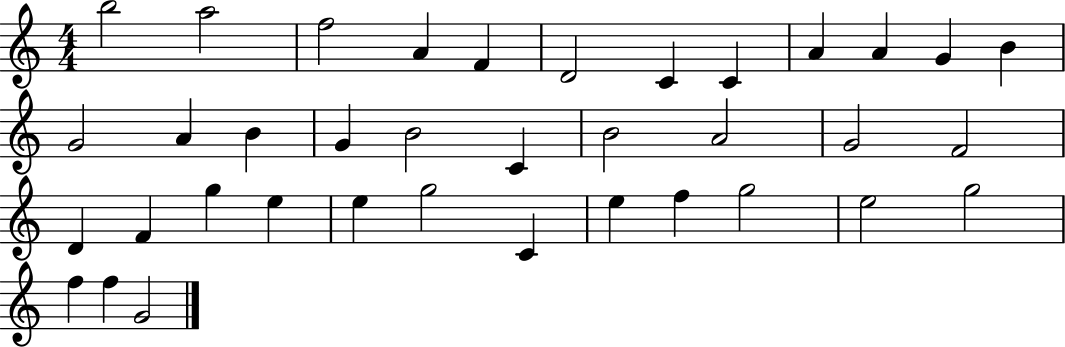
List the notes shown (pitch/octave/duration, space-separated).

B5/h A5/h F5/h A4/q F4/q D4/h C4/q C4/q A4/q A4/q G4/q B4/q G4/h A4/q B4/q G4/q B4/h C4/q B4/h A4/h G4/h F4/h D4/q F4/q G5/q E5/q E5/q G5/h C4/q E5/q F5/q G5/h E5/h G5/h F5/q F5/q G4/h